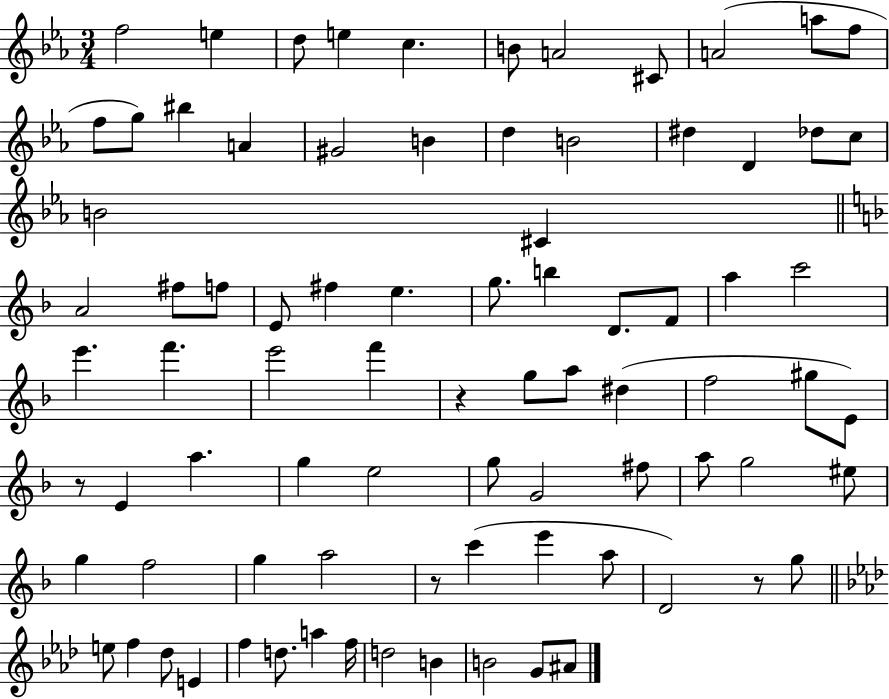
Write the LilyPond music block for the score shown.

{
  \clef treble
  \numericTimeSignature
  \time 3/4
  \key ees \major
  f''2 e''4 | d''8 e''4 c''4. | b'8 a'2 cis'8 | a'2( a''8 f''8 | \break f''8 g''8) bis''4 a'4 | gis'2 b'4 | d''4 b'2 | dis''4 d'4 des''8 c''8 | \break b'2 cis'4 | \bar "||" \break \key f \major a'2 fis''8 f''8 | e'8 fis''4 e''4. | g''8. b''4 d'8. f'8 | a''4 c'''2 | \break e'''4. f'''4. | e'''2 f'''4 | r4 g''8 a''8 dis''4( | f''2 gis''8 e'8) | \break r8 e'4 a''4. | g''4 e''2 | g''8 g'2 fis''8 | a''8 g''2 eis''8 | \break g''4 f''2 | g''4 a''2 | r8 c'''4( e'''4 a''8 | d'2) r8 g''8 | \break \bar "||" \break \key aes \major e''8 f''4 des''8 e'4 | f''4 d''8. a''4 f''16 | d''2 b'4 | b'2 g'8 ais'8 | \break \bar "|."
}